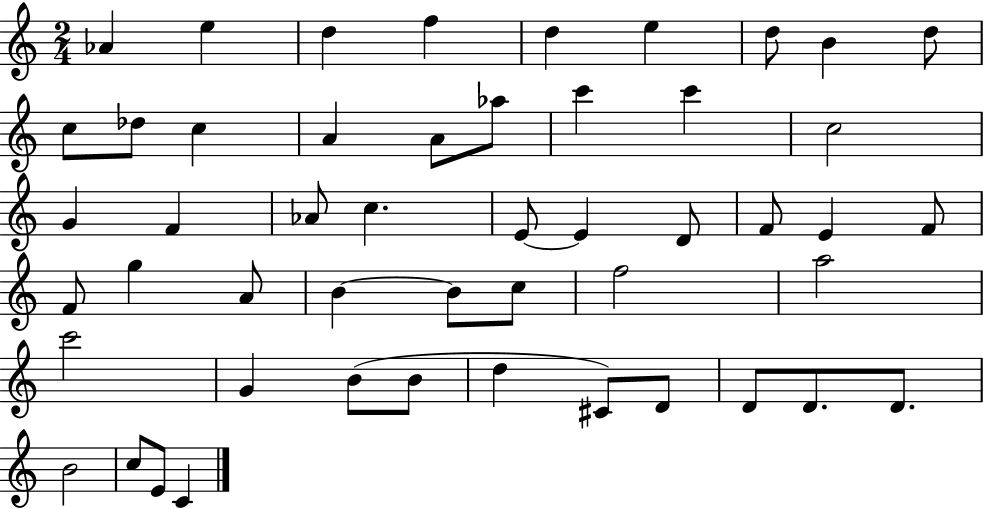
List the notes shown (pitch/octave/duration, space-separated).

Ab4/q E5/q D5/q F5/q D5/q E5/q D5/e B4/q D5/e C5/e Db5/e C5/q A4/q A4/e Ab5/e C6/q C6/q C5/h G4/q F4/q Ab4/e C5/q. E4/e E4/q D4/e F4/e E4/q F4/e F4/e G5/q A4/e B4/q B4/e C5/e F5/h A5/h C6/h G4/q B4/e B4/e D5/q C#4/e D4/e D4/e D4/e. D4/e. B4/h C5/e E4/e C4/q